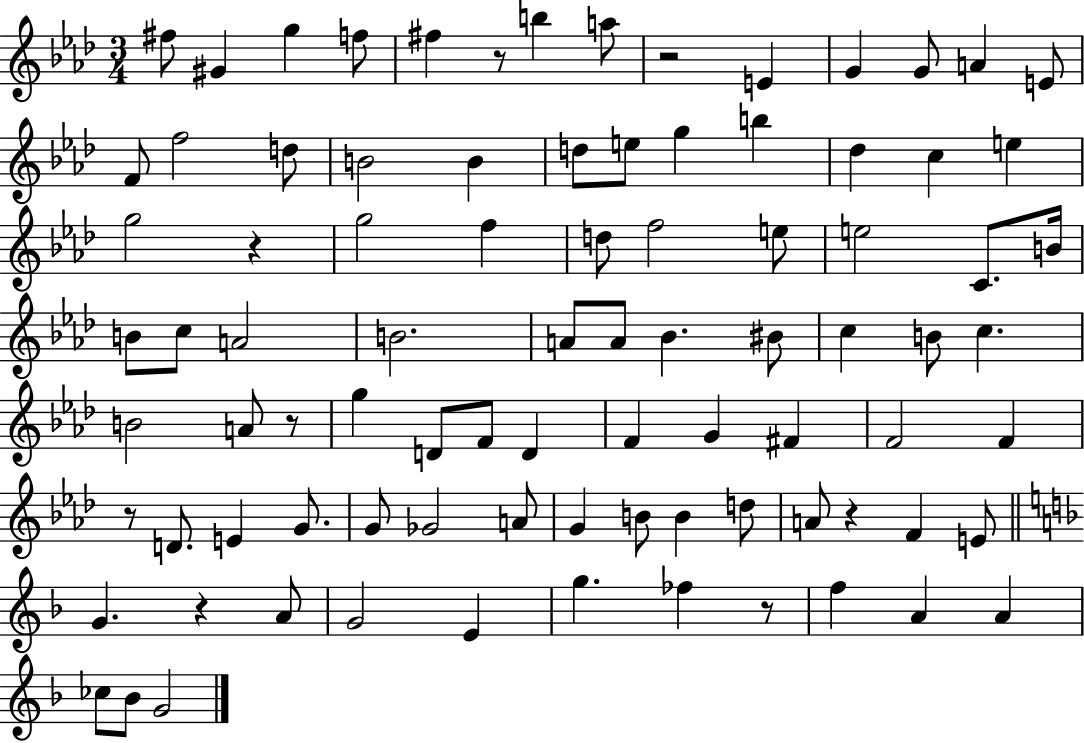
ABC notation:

X:1
T:
M:3/4
L:1/8
K:Ab
^f ^G2 =g2 =f | ^f2 z =b2 =a | z4 =E2 | G2 G =A2 =E |
F f4 =d | =B4 =B2 | =d =e g2 =b2 | d2 c2 =e2 |
g4 z2 | g4 f2 | =d f4 =e | =e4 C3/2 =B/2 |
=B c =A4 | =B6 | =A =A B3 ^B | c2 =B c3 |
=B4 =A z | g2 =D F =D2 | F2 G2 ^F2 | F4 F2 |
z =D3/2 =E2 G3/2 | G _G4 =A | G2 =B =B2 =d | =A z2 F2 =E ||
K:Dm
G3 z2 A | G4 E2 | g3 _f2 z | f2 A2 A2 |
_c B G4 |]